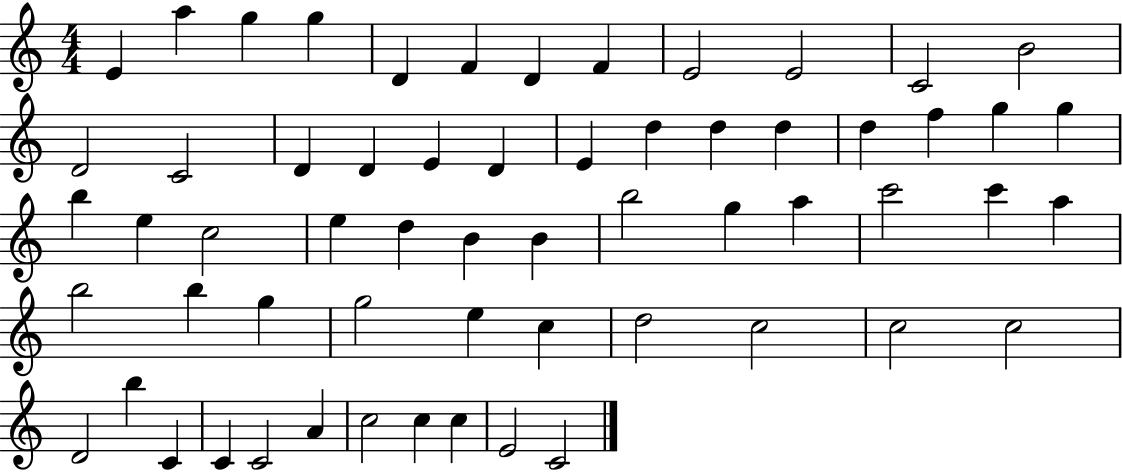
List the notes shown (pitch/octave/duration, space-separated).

E4/q A5/q G5/q G5/q D4/q F4/q D4/q F4/q E4/h E4/h C4/h B4/h D4/h C4/h D4/q D4/q E4/q D4/q E4/q D5/q D5/q D5/q D5/q F5/q G5/q G5/q B5/q E5/q C5/h E5/q D5/q B4/q B4/q B5/h G5/q A5/q C6/h C6/q A5/q B5/h B5/q G5/q G5/h E5/q C5/q D5/h C5/h C5/h C5/h D4/h B5/q C4/q C4/q C4/h A4/q C5/h C5/q C5/q E4/h C4/h